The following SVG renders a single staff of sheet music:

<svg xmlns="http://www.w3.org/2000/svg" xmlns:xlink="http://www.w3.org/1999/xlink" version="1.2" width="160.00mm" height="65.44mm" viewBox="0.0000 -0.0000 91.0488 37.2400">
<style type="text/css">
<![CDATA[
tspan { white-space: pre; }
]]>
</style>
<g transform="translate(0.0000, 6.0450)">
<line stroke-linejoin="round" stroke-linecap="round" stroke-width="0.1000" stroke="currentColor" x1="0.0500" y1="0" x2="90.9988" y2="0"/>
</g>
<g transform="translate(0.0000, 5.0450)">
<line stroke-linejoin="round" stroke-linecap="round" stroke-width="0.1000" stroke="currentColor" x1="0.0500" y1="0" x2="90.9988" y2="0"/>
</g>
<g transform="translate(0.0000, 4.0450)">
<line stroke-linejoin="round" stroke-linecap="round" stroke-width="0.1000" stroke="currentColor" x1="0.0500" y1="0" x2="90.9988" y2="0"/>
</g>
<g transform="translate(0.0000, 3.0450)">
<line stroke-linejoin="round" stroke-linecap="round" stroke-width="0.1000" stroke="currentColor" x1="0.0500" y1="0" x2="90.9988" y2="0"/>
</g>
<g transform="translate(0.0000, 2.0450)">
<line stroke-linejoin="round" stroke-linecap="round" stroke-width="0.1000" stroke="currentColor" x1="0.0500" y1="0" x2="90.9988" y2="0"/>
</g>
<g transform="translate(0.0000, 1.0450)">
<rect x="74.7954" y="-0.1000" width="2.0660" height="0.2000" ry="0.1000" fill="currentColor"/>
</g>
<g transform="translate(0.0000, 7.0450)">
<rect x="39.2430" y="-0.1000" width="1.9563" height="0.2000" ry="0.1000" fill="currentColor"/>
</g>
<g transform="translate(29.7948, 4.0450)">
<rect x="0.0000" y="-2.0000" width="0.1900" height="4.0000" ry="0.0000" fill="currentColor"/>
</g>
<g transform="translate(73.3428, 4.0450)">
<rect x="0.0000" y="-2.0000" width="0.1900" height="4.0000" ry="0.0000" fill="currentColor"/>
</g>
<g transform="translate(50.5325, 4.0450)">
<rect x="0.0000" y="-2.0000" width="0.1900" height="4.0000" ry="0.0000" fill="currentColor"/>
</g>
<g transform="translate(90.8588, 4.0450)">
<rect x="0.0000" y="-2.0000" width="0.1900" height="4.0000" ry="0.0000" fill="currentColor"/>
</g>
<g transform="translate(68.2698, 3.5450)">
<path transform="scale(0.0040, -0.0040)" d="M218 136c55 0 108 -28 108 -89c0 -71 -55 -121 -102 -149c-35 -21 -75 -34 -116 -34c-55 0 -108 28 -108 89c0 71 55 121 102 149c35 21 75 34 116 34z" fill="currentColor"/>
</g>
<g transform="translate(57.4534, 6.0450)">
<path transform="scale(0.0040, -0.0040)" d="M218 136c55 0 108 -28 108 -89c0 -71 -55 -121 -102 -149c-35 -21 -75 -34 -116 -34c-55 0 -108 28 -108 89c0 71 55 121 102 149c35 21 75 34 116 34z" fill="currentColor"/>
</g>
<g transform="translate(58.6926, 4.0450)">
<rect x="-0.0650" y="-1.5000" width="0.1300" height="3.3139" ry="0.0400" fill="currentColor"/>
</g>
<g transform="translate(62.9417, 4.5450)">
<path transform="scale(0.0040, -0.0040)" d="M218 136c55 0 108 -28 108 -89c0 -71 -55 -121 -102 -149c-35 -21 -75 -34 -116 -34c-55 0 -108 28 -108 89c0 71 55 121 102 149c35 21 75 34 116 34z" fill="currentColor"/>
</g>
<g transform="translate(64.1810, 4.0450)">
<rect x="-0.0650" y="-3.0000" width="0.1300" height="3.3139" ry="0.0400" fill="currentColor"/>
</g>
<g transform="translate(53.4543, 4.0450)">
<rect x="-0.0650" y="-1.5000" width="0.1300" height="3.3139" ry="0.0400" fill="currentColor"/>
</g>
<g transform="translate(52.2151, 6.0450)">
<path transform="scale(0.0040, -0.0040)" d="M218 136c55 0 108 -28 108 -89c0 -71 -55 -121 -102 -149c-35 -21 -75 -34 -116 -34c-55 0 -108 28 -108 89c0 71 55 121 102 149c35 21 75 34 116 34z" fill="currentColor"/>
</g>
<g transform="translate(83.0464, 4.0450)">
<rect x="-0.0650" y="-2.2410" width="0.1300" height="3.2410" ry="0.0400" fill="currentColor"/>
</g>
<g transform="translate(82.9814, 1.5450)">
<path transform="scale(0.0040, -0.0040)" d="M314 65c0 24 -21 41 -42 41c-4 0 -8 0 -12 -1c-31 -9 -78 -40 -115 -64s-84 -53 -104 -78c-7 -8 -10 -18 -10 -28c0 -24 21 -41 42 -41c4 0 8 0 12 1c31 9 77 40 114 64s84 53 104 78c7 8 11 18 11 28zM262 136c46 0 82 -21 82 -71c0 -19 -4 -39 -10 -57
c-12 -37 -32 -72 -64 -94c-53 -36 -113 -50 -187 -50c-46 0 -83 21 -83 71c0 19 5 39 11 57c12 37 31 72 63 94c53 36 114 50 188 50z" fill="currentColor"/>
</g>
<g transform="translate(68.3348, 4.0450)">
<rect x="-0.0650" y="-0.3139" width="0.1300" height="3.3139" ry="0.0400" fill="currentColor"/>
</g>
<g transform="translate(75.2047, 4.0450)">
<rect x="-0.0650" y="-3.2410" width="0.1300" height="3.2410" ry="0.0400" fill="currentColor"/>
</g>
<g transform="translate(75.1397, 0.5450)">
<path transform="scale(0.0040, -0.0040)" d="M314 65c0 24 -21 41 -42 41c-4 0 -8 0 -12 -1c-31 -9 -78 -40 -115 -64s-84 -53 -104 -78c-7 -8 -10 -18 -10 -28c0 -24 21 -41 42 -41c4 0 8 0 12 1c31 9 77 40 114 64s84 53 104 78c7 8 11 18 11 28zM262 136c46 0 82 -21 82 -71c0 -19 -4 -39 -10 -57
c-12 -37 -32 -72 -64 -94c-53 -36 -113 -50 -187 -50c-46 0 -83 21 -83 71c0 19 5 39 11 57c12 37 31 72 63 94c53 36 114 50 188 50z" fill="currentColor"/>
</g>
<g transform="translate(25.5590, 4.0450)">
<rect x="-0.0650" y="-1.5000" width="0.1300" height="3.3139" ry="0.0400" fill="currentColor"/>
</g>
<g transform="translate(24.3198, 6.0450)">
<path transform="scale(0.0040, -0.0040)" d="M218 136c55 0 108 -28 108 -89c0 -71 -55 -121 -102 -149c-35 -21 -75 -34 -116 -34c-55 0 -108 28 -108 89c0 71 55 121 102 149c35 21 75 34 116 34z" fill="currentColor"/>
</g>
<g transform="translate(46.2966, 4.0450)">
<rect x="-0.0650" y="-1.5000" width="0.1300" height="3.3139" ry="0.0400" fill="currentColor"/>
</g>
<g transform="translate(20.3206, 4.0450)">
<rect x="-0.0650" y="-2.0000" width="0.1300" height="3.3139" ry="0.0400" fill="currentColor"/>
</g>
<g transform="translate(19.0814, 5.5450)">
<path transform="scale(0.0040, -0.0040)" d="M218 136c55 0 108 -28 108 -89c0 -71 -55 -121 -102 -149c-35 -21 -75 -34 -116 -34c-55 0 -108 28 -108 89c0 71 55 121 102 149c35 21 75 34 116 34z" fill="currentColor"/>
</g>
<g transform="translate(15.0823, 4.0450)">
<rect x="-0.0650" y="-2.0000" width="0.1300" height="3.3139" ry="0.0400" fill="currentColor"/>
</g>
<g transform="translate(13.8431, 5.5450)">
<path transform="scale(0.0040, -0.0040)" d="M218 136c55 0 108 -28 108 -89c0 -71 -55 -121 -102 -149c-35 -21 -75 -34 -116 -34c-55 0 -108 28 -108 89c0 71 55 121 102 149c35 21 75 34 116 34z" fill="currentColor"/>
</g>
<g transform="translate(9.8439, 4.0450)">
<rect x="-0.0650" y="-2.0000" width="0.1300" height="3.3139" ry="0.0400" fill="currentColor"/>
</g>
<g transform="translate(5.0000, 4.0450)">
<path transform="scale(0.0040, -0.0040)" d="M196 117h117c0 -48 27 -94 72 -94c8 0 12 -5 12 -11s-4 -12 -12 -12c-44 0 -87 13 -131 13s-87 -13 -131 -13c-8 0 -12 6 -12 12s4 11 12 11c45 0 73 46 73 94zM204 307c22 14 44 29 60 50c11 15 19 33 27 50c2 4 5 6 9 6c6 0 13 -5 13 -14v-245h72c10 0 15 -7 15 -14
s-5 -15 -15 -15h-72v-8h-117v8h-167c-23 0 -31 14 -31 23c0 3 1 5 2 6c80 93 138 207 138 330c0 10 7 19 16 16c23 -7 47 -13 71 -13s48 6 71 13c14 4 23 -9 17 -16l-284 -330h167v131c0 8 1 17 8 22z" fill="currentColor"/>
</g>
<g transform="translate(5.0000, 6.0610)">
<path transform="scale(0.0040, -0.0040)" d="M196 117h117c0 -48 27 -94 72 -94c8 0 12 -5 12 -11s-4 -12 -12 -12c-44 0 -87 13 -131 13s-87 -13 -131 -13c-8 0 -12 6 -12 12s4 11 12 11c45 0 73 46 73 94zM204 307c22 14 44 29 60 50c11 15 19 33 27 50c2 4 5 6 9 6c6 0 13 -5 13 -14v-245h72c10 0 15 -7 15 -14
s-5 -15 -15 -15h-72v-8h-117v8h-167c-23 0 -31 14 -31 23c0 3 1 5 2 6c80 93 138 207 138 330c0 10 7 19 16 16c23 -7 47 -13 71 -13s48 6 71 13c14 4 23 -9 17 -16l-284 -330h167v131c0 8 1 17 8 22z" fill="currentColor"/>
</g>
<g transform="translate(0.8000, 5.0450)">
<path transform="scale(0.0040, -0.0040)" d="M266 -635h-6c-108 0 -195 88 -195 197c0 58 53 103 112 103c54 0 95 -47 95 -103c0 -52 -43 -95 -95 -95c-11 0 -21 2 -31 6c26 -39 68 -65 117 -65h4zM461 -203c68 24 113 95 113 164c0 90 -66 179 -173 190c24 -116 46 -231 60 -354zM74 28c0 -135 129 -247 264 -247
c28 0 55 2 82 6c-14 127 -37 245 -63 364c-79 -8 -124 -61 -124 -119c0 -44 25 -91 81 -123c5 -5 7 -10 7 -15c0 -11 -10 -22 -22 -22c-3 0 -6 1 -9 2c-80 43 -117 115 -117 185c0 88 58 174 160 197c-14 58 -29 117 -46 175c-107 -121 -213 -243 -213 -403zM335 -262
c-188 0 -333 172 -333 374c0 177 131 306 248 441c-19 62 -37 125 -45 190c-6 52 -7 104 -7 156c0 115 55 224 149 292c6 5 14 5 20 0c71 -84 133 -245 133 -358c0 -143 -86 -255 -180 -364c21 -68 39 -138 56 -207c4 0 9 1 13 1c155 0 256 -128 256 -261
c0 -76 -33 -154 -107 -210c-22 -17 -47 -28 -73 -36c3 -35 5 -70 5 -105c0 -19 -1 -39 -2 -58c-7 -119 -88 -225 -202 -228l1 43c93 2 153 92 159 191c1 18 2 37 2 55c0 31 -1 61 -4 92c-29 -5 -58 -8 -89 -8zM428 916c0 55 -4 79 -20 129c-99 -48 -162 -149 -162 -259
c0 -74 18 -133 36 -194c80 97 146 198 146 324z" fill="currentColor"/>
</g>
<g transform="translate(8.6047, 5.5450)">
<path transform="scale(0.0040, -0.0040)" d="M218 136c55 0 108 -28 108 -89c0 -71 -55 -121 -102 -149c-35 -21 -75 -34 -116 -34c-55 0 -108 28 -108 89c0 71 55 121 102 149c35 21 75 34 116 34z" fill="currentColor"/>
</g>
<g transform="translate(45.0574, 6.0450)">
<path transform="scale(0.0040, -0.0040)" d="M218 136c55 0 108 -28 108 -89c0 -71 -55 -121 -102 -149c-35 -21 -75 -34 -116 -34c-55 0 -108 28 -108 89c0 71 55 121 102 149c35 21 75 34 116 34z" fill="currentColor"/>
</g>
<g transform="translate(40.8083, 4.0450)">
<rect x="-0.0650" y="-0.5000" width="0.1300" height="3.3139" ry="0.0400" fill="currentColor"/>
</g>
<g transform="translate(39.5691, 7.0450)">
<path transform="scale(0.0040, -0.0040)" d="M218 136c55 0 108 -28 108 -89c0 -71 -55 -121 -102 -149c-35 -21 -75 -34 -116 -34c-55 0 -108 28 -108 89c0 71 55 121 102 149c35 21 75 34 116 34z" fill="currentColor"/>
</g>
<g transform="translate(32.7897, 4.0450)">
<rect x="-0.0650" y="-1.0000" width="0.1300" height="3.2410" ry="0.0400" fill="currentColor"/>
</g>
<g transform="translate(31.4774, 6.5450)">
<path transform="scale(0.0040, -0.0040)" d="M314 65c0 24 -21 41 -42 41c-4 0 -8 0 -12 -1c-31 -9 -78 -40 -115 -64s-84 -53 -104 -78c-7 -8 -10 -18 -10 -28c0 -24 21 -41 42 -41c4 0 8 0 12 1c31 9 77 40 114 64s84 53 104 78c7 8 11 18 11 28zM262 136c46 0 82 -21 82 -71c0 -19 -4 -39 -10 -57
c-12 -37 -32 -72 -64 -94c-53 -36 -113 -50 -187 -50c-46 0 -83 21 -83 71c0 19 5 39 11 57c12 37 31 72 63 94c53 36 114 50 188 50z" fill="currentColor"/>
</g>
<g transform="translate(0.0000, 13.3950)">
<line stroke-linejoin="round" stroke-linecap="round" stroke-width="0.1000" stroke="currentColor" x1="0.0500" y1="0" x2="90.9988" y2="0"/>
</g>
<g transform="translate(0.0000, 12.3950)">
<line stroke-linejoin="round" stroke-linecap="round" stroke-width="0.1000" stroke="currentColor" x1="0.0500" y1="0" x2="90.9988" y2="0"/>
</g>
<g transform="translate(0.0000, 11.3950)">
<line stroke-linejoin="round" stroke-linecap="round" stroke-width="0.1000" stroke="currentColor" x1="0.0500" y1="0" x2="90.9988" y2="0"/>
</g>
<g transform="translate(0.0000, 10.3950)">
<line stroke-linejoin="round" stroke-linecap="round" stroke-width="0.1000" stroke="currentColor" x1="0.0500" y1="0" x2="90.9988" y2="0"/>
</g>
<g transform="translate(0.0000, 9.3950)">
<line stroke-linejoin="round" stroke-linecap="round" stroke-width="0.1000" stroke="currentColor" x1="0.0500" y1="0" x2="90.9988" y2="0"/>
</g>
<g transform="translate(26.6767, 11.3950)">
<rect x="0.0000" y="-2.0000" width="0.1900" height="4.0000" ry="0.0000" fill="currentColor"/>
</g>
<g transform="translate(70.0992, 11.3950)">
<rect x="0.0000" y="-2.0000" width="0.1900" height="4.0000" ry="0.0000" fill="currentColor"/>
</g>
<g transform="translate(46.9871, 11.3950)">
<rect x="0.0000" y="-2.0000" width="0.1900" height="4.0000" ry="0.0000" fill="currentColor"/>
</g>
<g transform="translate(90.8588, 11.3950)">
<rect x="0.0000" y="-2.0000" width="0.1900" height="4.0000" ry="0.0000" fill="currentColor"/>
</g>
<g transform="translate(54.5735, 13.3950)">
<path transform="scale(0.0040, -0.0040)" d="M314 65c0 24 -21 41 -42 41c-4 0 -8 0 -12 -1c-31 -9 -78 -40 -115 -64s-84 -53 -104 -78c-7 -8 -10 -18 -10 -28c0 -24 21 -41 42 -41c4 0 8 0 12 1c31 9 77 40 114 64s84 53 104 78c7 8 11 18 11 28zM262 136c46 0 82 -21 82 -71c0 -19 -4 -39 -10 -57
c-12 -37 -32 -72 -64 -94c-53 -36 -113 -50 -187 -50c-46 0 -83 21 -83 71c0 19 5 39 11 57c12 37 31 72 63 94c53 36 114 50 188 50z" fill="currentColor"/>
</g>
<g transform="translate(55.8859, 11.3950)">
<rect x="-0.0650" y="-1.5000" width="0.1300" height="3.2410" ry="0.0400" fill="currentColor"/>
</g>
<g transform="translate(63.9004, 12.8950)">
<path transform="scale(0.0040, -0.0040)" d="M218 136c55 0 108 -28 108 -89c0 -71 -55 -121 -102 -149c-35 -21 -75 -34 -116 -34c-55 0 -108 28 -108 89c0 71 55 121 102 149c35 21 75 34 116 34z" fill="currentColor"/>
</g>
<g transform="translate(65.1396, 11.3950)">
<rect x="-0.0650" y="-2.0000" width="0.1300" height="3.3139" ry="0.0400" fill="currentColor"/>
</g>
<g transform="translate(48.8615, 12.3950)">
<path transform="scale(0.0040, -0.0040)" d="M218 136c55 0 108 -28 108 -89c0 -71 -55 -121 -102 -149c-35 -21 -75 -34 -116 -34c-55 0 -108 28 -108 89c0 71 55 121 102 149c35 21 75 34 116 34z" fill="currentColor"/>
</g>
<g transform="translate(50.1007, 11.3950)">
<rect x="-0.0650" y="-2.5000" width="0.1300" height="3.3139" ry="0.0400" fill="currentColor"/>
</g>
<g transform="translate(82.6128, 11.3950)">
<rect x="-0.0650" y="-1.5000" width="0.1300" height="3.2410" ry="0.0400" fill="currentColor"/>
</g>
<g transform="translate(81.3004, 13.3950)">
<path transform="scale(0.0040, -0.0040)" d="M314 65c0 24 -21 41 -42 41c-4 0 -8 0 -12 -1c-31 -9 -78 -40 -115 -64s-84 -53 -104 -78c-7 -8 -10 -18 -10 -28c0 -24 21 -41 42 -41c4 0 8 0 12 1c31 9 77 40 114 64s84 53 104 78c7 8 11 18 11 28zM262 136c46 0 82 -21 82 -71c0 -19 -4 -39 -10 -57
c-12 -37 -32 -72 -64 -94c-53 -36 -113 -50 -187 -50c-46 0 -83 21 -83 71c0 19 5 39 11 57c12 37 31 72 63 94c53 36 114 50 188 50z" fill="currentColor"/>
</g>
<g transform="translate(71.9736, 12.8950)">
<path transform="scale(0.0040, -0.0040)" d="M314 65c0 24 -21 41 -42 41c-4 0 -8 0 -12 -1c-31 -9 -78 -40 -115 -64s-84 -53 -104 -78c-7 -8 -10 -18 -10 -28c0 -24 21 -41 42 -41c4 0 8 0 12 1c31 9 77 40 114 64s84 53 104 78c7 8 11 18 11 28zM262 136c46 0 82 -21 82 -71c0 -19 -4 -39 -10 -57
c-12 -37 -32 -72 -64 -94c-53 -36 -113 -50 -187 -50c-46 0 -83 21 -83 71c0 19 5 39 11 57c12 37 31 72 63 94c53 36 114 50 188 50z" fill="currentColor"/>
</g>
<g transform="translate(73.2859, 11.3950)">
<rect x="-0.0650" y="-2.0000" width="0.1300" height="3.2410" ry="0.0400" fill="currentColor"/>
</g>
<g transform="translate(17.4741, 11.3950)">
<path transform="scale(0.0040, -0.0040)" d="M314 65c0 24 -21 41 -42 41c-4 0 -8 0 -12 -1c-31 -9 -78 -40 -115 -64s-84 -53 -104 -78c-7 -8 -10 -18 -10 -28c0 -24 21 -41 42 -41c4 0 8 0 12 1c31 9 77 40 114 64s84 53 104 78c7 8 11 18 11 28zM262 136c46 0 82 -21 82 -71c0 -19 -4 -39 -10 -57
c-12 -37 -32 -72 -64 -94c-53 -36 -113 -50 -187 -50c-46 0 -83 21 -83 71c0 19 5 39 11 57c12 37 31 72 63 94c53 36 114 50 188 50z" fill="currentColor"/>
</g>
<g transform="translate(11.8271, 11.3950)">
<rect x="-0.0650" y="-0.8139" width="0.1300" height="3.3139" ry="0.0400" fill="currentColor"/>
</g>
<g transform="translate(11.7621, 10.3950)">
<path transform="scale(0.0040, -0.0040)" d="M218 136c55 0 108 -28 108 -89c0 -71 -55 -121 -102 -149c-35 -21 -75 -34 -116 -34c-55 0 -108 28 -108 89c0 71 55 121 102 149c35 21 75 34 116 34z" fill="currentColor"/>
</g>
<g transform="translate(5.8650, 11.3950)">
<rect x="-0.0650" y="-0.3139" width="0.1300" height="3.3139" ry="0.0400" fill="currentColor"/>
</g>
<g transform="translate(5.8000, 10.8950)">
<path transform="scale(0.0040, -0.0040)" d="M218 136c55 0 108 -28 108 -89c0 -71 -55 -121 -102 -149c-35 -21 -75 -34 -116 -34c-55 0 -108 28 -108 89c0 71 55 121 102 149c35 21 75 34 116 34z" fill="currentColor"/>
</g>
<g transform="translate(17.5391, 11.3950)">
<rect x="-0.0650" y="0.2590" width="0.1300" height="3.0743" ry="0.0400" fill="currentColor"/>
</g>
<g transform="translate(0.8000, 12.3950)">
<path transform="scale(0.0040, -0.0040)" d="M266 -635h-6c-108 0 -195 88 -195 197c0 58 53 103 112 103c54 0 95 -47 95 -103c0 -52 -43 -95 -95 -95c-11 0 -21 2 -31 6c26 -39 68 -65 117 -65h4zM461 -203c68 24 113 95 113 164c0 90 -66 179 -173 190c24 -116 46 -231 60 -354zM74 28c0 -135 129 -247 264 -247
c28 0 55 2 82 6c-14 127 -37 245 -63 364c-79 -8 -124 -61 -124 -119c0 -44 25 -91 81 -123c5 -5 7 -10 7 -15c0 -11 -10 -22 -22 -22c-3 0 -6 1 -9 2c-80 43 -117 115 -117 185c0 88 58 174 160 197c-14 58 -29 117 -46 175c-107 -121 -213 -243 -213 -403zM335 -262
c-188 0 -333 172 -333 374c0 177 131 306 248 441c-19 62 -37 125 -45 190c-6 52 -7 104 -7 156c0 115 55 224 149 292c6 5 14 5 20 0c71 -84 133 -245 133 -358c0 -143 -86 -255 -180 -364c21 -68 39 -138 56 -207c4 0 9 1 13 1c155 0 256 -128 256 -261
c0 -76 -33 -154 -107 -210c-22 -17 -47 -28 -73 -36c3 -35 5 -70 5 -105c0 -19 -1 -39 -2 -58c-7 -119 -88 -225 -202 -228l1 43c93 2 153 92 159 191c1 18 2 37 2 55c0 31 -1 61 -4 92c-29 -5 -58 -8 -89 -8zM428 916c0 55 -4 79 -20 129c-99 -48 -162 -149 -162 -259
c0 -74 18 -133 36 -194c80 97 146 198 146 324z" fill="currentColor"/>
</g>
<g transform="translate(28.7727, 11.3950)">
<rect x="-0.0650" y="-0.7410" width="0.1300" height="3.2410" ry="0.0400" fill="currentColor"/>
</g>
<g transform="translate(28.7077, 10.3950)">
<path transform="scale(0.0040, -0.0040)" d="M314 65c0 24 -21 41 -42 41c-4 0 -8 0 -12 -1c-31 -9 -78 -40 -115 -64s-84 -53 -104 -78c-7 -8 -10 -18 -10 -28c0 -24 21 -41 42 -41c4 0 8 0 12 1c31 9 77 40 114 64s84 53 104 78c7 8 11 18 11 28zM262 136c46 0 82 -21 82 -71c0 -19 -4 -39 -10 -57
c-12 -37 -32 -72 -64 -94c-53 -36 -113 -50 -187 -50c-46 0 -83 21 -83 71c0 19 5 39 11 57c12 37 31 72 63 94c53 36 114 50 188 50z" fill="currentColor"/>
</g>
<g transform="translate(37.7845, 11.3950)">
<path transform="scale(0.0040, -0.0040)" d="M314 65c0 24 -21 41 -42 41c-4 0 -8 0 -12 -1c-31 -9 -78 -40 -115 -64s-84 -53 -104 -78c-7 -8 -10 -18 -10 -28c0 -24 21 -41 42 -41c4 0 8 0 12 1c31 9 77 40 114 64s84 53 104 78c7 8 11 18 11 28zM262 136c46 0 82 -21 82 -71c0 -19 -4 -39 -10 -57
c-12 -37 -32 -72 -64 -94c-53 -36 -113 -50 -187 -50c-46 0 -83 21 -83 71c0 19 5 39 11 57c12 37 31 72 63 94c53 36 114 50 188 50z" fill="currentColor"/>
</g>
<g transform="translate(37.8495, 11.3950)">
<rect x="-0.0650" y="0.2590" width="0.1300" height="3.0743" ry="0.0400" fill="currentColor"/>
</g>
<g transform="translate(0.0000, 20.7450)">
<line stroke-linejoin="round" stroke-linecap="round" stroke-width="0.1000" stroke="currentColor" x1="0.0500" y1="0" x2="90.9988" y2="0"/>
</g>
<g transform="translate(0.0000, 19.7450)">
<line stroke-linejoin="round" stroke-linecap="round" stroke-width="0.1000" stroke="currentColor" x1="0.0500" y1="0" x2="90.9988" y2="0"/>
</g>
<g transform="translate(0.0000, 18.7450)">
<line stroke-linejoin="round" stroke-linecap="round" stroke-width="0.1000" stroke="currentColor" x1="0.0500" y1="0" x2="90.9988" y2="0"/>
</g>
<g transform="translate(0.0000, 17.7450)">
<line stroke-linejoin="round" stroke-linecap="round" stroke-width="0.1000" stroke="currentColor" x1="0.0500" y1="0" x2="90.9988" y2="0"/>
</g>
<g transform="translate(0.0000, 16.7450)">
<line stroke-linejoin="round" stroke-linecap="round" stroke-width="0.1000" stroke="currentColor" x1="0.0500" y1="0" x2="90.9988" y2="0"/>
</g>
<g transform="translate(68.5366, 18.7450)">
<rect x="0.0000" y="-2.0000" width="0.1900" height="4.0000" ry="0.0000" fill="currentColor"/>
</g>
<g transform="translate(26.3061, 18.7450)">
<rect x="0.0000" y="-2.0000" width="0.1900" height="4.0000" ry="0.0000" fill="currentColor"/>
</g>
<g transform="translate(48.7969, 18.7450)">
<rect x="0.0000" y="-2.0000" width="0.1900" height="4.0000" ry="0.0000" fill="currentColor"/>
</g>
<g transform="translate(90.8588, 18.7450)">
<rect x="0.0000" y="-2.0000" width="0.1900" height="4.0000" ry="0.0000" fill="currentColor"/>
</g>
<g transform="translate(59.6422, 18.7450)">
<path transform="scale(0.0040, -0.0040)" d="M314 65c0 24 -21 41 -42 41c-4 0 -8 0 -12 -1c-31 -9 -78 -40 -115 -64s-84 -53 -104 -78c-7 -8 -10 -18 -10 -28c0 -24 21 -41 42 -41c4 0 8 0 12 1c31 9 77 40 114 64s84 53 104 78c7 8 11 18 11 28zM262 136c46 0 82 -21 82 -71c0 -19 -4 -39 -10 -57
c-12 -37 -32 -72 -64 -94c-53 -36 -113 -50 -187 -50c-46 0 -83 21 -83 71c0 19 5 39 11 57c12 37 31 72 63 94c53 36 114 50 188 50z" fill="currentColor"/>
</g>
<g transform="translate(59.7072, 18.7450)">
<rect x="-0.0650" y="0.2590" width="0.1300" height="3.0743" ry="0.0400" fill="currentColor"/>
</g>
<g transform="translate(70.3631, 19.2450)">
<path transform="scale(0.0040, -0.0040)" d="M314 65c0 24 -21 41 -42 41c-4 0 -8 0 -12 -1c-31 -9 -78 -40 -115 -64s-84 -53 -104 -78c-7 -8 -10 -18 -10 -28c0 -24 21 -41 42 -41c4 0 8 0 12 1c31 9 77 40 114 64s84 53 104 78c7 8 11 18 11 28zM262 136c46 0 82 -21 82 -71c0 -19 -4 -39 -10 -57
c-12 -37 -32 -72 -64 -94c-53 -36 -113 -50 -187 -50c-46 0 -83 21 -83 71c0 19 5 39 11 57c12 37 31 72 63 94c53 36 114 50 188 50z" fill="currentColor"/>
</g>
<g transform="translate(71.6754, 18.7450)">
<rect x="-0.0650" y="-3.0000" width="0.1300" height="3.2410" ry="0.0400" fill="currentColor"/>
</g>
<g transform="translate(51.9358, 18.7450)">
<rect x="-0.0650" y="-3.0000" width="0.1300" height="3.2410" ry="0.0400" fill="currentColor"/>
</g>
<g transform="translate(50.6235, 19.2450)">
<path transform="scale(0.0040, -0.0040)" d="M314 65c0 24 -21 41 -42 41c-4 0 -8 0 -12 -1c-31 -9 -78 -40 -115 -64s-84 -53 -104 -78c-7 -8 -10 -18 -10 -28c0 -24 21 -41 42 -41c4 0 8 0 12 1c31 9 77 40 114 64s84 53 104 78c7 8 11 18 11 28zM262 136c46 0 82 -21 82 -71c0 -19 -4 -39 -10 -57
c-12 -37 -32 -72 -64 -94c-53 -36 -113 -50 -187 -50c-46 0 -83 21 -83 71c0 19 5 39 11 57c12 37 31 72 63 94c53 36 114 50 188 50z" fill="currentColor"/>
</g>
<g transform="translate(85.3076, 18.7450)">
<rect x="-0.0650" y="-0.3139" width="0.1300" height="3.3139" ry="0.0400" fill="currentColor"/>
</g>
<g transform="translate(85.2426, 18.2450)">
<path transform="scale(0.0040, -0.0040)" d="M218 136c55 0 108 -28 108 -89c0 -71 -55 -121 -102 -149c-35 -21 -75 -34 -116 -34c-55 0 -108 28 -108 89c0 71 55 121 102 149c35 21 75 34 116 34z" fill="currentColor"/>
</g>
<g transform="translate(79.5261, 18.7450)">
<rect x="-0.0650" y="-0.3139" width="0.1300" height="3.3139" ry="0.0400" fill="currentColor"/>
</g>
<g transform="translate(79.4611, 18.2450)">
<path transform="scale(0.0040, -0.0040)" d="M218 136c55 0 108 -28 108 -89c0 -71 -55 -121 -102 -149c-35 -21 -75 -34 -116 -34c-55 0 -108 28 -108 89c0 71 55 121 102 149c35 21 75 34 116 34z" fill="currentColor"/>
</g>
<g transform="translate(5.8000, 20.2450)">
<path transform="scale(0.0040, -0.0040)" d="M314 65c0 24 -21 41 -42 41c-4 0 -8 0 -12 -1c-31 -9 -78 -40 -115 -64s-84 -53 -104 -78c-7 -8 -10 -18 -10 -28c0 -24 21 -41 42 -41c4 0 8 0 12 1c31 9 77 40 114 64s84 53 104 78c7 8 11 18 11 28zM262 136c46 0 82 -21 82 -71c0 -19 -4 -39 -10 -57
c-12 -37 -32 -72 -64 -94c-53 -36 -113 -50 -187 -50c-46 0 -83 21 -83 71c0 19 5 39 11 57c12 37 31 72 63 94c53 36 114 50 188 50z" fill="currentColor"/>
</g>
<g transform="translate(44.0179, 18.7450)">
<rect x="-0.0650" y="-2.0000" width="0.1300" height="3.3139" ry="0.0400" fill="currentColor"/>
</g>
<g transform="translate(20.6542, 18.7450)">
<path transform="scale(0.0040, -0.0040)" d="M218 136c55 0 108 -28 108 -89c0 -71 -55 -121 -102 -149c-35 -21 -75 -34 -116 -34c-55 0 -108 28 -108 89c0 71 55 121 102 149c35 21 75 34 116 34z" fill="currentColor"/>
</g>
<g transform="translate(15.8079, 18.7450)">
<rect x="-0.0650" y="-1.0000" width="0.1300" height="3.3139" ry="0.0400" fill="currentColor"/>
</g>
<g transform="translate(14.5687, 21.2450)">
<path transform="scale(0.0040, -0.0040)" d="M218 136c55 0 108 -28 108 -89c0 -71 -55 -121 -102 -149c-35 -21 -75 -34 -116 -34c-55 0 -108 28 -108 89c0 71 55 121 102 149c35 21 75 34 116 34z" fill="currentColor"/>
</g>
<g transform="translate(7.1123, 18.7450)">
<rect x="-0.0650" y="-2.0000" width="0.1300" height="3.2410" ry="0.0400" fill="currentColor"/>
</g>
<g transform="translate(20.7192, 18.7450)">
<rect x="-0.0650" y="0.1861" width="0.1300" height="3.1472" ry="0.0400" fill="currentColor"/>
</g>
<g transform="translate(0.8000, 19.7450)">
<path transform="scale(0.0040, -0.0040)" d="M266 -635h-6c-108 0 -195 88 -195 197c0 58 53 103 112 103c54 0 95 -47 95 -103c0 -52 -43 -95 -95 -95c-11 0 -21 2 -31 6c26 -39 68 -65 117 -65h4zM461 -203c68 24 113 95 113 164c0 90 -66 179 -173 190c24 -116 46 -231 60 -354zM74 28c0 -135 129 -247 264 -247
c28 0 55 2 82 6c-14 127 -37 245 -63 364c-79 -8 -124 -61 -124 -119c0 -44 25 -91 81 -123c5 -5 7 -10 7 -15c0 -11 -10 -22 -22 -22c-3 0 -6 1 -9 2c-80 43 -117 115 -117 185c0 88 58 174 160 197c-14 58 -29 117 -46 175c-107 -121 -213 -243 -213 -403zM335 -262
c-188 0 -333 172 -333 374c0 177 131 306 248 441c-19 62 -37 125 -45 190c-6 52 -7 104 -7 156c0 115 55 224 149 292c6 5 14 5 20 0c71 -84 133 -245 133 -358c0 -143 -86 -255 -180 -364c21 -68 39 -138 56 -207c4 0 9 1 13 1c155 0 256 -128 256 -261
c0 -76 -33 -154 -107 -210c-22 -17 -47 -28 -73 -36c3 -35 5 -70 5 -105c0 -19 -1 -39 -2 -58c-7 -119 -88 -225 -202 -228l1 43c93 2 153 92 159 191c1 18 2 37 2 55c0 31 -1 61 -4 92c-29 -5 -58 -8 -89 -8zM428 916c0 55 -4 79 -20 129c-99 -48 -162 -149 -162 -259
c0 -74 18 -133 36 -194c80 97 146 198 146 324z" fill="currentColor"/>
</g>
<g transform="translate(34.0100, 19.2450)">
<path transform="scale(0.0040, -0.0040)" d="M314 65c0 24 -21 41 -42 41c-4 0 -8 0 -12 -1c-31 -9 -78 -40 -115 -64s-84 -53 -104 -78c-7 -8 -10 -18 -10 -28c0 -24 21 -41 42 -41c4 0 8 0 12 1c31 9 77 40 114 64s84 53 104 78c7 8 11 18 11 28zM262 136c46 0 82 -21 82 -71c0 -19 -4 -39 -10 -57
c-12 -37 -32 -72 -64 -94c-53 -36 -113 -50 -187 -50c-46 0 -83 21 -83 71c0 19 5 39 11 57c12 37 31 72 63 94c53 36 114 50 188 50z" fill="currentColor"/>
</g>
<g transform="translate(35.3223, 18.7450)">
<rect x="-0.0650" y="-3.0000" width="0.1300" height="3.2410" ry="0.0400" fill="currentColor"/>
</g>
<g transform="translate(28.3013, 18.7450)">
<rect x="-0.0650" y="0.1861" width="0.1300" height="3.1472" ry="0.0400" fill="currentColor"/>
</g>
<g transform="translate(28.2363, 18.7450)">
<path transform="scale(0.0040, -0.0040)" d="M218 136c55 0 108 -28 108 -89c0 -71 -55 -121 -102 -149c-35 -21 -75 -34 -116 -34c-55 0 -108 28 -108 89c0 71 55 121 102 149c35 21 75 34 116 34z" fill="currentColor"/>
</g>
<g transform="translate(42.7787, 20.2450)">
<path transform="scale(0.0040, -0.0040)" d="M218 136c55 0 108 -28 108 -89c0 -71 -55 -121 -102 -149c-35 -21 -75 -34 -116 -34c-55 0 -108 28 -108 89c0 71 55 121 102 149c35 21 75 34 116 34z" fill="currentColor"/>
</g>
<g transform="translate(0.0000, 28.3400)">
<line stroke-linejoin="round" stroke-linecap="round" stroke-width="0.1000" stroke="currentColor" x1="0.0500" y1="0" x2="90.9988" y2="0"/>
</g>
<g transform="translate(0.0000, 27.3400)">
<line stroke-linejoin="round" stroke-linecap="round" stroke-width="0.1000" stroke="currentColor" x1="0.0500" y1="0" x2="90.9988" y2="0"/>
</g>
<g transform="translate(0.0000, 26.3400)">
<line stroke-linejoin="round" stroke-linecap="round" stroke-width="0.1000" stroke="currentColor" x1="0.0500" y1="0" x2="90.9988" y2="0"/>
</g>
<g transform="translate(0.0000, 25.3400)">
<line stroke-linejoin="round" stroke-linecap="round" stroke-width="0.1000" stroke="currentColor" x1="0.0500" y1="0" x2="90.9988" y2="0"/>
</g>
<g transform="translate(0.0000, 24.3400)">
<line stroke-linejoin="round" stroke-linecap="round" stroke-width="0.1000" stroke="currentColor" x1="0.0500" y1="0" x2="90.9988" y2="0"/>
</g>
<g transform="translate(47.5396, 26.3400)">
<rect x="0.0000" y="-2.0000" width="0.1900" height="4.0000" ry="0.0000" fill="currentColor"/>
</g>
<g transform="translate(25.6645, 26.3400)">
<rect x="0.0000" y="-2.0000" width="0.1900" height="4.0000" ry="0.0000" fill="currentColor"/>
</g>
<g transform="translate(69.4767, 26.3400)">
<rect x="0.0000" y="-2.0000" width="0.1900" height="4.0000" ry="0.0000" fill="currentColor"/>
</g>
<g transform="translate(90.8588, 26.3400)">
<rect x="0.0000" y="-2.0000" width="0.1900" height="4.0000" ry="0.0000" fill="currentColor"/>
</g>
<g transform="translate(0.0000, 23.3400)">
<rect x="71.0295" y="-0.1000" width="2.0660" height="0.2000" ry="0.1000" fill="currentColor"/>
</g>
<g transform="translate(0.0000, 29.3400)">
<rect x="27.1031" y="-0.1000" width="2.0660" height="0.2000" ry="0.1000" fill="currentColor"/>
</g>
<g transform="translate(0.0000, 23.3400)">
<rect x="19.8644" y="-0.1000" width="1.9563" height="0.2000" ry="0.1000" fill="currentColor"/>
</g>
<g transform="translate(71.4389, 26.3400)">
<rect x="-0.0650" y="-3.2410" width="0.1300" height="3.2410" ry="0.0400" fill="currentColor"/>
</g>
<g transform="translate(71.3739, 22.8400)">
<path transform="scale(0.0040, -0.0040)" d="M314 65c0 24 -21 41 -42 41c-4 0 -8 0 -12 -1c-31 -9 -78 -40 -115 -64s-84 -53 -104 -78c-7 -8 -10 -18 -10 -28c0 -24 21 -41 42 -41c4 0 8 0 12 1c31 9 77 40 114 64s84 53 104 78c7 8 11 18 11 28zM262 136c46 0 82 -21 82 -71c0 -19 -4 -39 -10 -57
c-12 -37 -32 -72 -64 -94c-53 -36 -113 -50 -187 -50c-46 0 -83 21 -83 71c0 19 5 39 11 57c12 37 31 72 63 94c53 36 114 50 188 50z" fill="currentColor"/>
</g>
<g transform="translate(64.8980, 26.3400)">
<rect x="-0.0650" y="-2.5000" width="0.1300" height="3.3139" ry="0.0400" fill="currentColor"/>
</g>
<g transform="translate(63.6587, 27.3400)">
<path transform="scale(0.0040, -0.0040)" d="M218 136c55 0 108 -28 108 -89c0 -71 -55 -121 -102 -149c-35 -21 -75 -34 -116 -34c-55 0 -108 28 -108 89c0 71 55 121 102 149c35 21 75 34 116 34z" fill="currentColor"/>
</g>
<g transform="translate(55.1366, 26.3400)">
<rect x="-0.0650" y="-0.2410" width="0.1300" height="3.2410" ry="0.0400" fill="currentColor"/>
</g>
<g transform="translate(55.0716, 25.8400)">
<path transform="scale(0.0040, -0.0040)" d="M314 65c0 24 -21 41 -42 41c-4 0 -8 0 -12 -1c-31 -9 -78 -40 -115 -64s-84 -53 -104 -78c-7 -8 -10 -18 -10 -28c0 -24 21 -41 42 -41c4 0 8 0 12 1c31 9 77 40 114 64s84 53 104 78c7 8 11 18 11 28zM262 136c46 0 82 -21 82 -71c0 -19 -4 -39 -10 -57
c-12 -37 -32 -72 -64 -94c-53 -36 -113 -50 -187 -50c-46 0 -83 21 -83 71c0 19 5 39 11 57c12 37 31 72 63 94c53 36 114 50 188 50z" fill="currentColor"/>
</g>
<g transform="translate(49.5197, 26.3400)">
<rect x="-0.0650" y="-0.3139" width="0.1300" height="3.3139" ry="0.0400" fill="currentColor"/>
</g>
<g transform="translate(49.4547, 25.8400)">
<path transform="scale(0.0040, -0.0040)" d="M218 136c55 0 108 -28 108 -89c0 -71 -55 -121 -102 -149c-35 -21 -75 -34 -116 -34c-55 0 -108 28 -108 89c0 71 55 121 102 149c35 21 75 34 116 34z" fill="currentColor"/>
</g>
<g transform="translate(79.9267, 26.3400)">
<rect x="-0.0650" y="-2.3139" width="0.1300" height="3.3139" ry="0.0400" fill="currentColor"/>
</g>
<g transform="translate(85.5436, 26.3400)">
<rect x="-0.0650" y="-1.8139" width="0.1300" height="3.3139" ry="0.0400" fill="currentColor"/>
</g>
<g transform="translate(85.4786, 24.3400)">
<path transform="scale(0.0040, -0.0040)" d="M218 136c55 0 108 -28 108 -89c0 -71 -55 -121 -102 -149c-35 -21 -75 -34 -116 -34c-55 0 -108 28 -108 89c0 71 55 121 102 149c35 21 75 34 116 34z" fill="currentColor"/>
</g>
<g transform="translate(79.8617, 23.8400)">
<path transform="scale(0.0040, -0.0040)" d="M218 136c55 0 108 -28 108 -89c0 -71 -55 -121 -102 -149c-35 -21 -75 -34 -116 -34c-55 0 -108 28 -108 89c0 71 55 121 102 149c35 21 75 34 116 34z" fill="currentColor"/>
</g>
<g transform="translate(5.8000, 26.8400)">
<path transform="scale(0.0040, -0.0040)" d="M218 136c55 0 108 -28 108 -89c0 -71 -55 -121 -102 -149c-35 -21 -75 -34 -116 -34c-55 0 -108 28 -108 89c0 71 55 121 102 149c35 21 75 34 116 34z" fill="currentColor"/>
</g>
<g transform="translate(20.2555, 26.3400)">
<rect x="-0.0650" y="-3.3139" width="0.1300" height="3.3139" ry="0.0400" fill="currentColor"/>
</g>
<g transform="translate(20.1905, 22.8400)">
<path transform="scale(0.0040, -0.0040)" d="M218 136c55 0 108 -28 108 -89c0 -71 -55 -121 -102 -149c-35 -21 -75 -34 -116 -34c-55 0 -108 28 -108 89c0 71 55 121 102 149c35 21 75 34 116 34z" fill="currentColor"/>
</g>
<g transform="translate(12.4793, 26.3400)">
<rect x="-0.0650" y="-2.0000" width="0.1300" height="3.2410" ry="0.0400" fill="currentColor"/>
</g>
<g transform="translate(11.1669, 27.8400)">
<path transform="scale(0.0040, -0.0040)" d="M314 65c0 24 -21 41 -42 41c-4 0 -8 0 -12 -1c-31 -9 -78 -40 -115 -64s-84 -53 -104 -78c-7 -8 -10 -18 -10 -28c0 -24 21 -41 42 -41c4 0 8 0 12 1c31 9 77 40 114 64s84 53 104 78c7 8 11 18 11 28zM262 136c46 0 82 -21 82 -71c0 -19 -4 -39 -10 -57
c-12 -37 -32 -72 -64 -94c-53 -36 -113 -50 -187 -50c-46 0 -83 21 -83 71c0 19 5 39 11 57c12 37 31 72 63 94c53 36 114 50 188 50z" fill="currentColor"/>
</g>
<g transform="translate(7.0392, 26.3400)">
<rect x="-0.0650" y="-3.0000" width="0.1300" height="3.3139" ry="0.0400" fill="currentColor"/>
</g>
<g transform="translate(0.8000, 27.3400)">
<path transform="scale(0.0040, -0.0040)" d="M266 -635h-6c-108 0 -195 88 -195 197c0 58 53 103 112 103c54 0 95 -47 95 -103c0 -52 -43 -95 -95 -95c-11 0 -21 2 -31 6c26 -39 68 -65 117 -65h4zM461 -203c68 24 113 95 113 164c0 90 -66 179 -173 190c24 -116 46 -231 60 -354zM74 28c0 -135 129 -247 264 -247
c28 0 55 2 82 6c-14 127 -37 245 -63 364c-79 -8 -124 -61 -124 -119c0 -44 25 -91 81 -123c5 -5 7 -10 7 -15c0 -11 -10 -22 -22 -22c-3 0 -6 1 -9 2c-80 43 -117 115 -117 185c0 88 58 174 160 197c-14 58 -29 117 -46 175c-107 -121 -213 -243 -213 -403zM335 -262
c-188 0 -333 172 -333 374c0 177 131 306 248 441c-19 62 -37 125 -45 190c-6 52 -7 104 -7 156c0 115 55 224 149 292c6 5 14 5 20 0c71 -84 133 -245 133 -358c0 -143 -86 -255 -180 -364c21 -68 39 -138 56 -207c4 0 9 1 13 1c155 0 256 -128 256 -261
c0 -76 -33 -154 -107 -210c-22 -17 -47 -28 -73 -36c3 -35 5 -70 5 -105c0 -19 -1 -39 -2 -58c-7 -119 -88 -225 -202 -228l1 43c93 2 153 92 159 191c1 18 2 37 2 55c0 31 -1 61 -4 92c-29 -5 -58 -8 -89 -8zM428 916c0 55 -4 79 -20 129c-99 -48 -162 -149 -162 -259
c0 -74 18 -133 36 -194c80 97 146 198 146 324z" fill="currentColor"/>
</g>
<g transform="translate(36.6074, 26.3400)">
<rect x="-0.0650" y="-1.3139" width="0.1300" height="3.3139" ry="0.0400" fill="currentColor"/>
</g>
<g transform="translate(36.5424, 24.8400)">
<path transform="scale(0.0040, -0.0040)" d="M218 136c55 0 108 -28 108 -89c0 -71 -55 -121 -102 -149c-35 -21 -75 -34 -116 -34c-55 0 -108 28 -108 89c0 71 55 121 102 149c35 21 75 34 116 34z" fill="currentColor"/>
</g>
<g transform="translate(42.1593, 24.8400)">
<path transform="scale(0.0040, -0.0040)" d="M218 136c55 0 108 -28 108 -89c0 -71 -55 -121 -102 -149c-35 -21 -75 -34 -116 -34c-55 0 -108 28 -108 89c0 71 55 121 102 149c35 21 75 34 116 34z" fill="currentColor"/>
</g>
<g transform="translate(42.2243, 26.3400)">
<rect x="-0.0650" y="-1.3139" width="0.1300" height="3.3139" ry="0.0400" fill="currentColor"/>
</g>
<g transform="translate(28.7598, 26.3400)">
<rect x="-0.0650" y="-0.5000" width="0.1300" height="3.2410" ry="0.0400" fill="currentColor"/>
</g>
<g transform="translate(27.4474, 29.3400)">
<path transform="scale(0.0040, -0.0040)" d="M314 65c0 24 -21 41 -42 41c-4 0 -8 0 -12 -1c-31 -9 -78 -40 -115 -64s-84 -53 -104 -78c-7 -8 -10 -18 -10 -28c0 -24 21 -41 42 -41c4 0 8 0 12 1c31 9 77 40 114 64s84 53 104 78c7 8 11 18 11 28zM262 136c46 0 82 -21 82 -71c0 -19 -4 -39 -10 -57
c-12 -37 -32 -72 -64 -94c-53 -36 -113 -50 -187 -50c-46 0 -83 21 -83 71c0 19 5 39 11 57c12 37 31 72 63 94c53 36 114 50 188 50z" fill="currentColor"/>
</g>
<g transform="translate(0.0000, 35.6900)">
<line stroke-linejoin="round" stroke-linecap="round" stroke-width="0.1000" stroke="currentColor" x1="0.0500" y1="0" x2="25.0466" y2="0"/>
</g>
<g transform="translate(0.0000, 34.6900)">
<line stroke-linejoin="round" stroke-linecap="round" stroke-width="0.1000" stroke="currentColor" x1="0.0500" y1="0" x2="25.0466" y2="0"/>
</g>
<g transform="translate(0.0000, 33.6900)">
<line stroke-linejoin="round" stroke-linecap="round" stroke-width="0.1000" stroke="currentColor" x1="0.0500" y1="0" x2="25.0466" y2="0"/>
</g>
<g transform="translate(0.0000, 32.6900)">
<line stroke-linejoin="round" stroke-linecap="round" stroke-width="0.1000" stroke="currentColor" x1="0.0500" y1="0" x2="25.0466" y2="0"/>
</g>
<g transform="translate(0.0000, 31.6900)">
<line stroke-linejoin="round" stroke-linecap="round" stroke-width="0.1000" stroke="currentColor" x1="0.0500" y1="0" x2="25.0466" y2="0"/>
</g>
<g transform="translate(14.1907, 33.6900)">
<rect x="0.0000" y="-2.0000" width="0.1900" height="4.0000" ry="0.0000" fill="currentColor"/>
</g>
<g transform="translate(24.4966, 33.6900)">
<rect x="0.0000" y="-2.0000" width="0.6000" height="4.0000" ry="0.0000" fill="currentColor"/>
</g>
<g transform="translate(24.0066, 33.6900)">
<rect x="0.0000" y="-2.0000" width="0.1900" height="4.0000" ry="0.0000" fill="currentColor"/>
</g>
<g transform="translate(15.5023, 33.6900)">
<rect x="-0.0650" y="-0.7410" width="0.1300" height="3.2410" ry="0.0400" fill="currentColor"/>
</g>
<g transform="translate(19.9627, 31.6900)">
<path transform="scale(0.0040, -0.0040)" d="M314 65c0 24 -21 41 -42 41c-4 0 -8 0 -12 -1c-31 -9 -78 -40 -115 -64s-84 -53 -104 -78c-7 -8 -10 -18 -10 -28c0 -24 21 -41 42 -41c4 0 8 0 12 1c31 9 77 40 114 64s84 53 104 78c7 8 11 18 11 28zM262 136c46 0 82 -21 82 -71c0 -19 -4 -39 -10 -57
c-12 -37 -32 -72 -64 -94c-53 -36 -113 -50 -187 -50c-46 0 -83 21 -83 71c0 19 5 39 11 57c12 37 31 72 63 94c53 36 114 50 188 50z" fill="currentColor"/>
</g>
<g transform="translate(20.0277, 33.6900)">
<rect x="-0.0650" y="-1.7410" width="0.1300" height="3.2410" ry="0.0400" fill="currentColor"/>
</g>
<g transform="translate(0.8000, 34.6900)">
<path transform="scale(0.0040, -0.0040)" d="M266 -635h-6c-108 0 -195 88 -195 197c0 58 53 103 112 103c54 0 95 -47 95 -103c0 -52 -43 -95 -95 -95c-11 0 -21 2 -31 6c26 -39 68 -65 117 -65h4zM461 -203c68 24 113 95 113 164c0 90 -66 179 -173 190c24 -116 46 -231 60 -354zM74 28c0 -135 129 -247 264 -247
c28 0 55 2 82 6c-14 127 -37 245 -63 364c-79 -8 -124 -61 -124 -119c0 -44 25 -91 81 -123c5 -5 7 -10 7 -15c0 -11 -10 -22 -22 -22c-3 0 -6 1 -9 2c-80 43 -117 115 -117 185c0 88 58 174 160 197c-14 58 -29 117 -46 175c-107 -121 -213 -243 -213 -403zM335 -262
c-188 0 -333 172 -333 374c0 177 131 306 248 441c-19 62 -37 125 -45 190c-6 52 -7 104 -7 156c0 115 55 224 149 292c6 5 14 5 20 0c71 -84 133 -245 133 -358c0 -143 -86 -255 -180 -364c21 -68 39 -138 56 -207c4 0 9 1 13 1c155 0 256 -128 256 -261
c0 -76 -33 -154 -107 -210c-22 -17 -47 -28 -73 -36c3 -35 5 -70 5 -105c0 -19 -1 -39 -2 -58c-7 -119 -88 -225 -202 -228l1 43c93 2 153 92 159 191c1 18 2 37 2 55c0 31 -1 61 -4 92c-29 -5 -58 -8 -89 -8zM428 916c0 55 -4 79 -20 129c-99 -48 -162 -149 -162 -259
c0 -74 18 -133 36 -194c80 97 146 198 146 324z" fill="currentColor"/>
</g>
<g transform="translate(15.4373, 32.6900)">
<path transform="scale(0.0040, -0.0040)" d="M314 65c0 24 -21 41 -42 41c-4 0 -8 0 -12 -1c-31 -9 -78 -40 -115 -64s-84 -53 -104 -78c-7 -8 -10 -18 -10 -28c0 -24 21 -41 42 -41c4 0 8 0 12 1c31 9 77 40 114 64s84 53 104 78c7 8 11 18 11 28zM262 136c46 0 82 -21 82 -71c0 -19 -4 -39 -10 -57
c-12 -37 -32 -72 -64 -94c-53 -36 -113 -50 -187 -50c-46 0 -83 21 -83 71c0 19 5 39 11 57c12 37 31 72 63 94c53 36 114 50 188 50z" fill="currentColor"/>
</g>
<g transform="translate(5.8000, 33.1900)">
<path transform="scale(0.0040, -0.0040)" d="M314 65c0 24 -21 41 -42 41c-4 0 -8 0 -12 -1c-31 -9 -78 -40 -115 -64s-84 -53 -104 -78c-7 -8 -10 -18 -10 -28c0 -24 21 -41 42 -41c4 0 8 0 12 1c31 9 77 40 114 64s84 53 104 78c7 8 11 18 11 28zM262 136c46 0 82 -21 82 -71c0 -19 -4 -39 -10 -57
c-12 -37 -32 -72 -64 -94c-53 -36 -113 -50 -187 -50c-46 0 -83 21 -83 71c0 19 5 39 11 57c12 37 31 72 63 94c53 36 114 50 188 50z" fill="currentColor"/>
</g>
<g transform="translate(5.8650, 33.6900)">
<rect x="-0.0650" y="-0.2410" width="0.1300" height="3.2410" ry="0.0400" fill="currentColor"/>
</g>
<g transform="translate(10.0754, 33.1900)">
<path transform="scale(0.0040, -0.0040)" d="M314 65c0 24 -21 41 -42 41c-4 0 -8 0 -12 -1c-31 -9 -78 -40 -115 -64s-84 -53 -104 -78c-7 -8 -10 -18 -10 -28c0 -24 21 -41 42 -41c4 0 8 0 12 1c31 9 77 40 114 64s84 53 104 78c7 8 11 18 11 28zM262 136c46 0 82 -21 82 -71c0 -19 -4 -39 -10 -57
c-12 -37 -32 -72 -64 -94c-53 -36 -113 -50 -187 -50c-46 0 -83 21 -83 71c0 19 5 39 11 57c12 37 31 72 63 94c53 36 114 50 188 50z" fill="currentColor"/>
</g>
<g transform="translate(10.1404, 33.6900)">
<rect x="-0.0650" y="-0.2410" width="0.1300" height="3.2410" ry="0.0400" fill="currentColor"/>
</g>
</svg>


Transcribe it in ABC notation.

X:1
T:
M:4/4
L:1/8
K:C
F2 F2 F2 E2 | D4 C2 E2 | E2 E2 A2 c2 | b4 g4 |
c2 d2 B4 | d4 B4 | G2 E4 F2 | F4 E4 |
F4 D2 B2 | B2 A4 F2 | A4 B4 | A4 c2 c2 |
A2 F4 b2 | C4 e2 e2 | c2 c4 G2 | b4 g2 f2 |
c4 c4 | d4 f4 |]